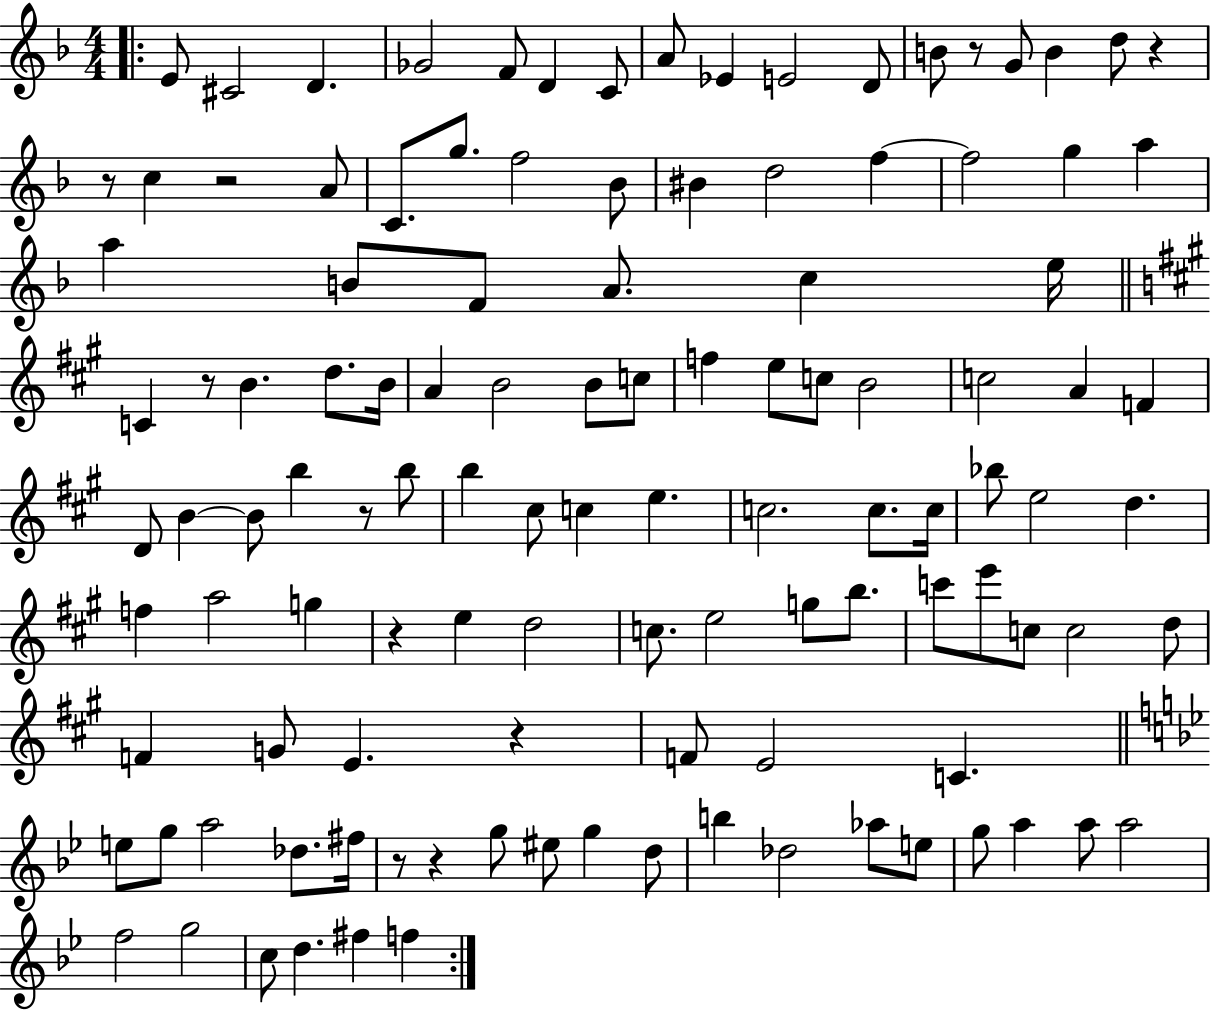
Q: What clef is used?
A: treble